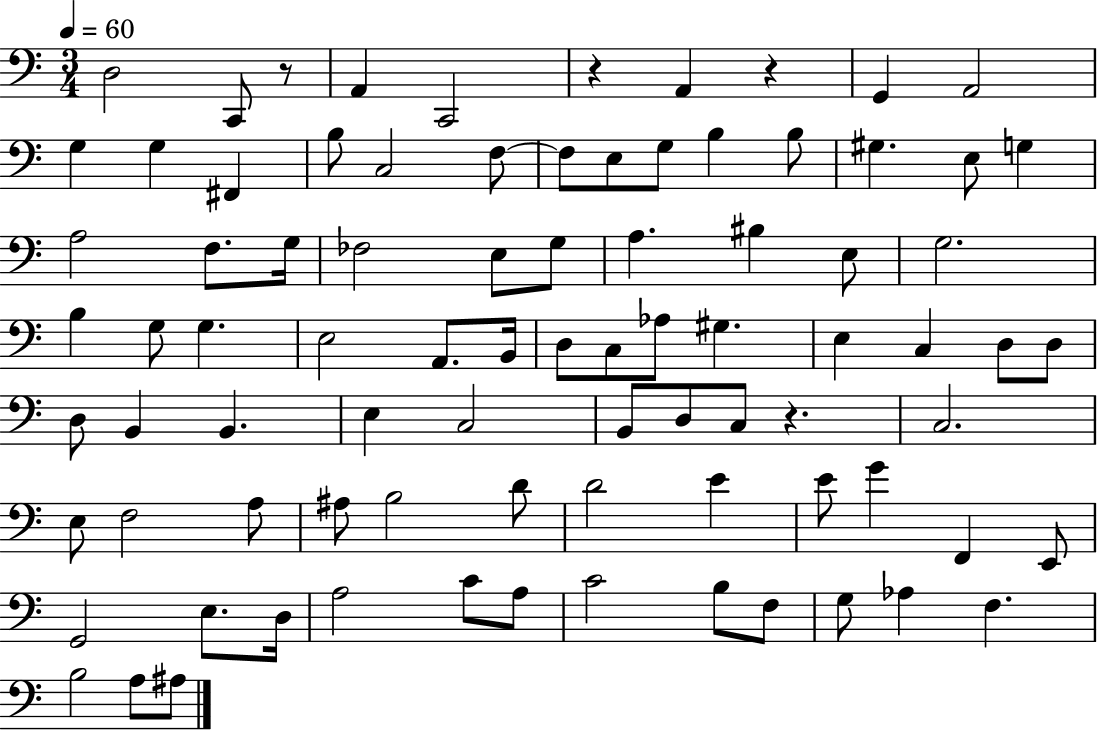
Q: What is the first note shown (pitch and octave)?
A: D3